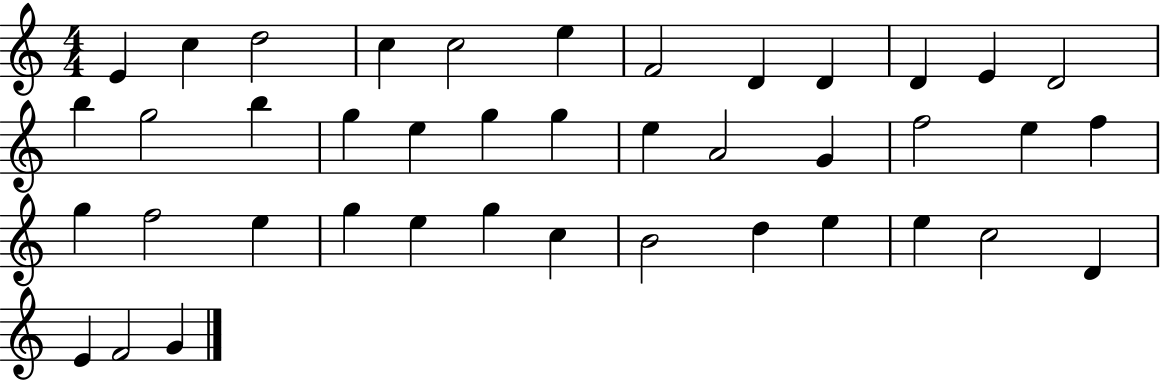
E4/q C5/q D5/h C5/q C5/h E5/q F4/h D4/q D4/q D4/q E4/q D4/h B5/q G5/h B5/q G5/q E5/q G5/q G5/q E5/q A4/h G4/q F5/h E5/q F5/q G5/q F5/h E5/q G5/q E5/q G5/q C5/q B4/h D5/q E5/q E5/q C5/h D4/q E4/q F4/h G4/q